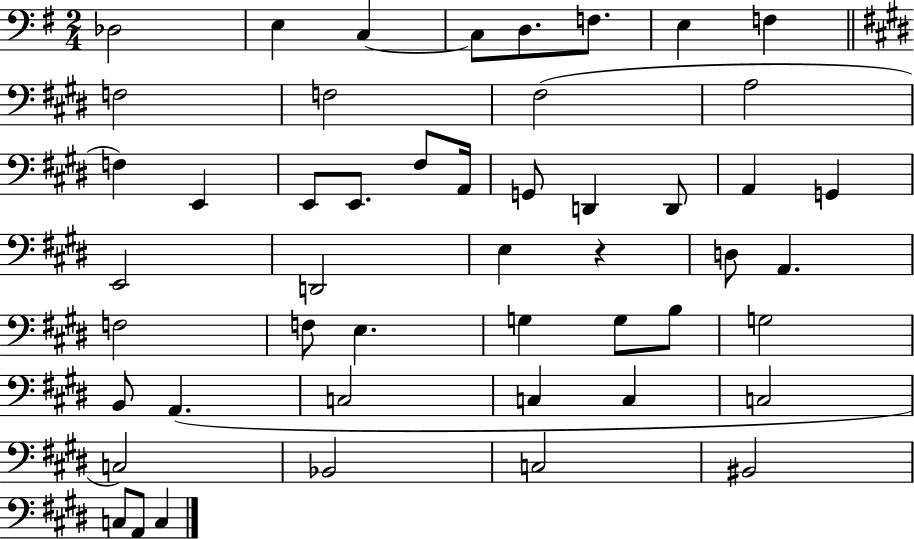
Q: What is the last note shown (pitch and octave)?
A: C3